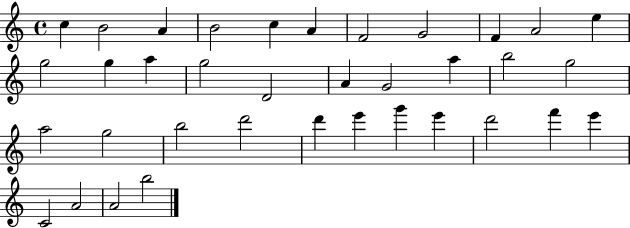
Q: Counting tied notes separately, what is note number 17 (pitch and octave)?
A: A4